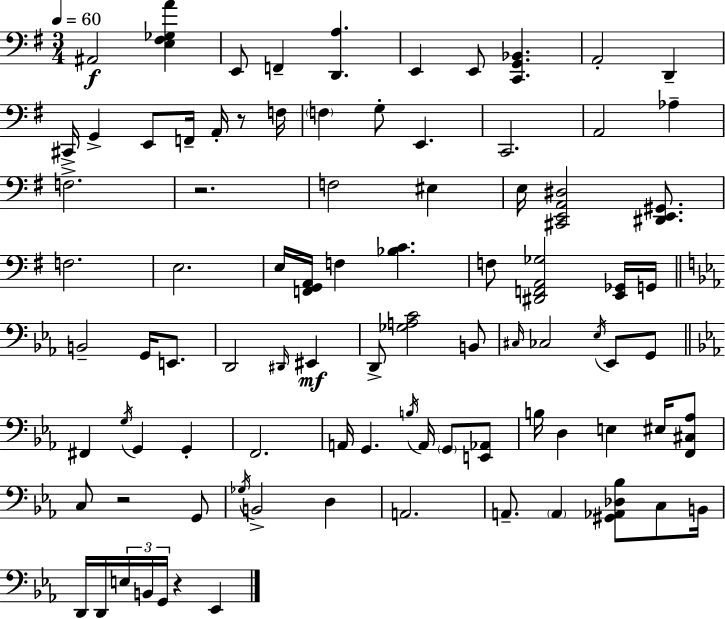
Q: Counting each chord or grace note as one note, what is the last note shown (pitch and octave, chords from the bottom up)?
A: Eb2